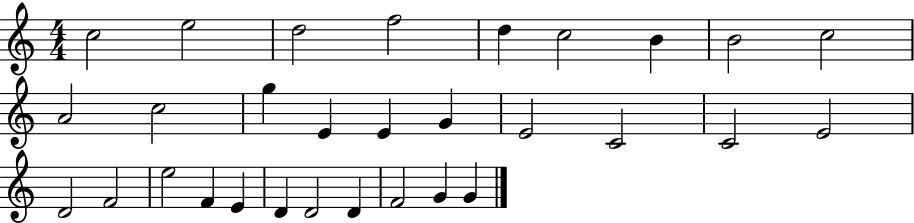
X:1
T:
M:4/4
L:1/8
K:C
c4 e4 | d4 f4 | d2 c4 B2 | B4 c4 |
A4 c4 | g2 E2 E2 G2 | E4 C4 | C4 E4 |
D4 F4 | e4 F2 E2 | D2 D4 D2 | F4 G2 G2 |]